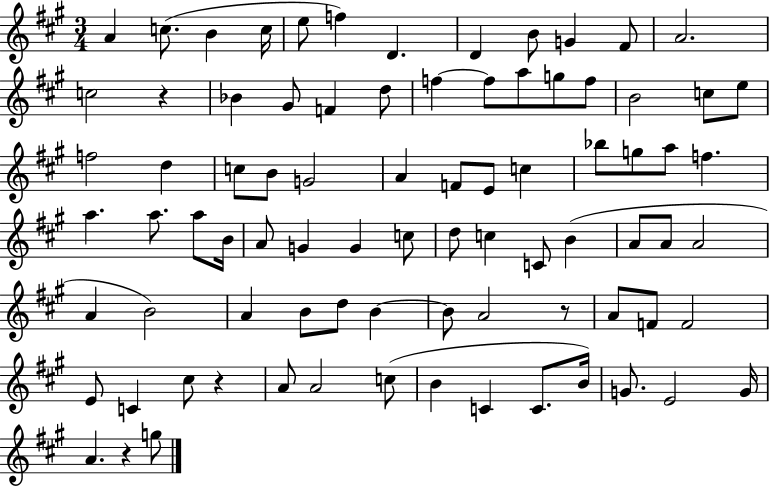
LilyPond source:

{
  \clef treble
  \numericTimeSignature
  \time 3/4
  \key a \major
  a'4 c''8.( b'4 c''16 | e''8 f''4) d'4. | d'4 b'8 g'4 fis'8 | a'2. | \break c''2 r4 | bes'4 gis'8 f'4 d''8 | f''4~ f''8 a''8 g''8 f''8 | b'2 c''8 e''8 | \break f''2 d''4 | c''8 b'8 g'2 | a'4 f'8 e'8 c''4 | bes''8 g''8 a''8 f''4. | \break a''4. a''8. a''8 b'16 | a'8 g'4 g'4 c''8 | d''8 c''4 c'8 b'4( | a'8 a'8 a'2 | \break a'4 b'2) | a'4 b'8 d''8 b'4~ | b'8 a'2 r8 | a'8 f'8 f'2 | \break e'8 c'4 cis''8 r4 | a'8 a'2 c''8( | b'4 c'4 c'8. b'16) | g'8. e'2 g'16 | \break a'4. r4 g''8 | \bar "|."
}